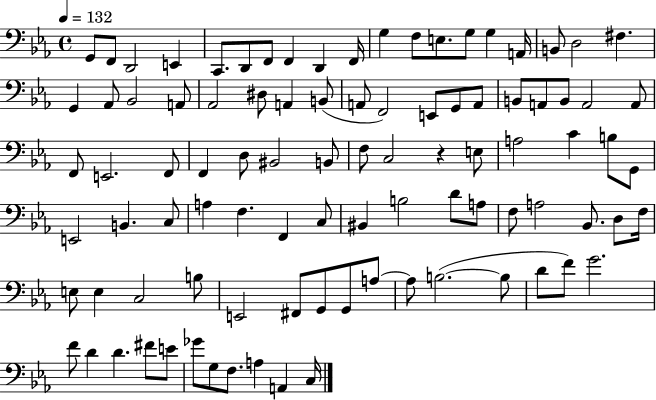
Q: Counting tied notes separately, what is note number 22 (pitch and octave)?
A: Bb2